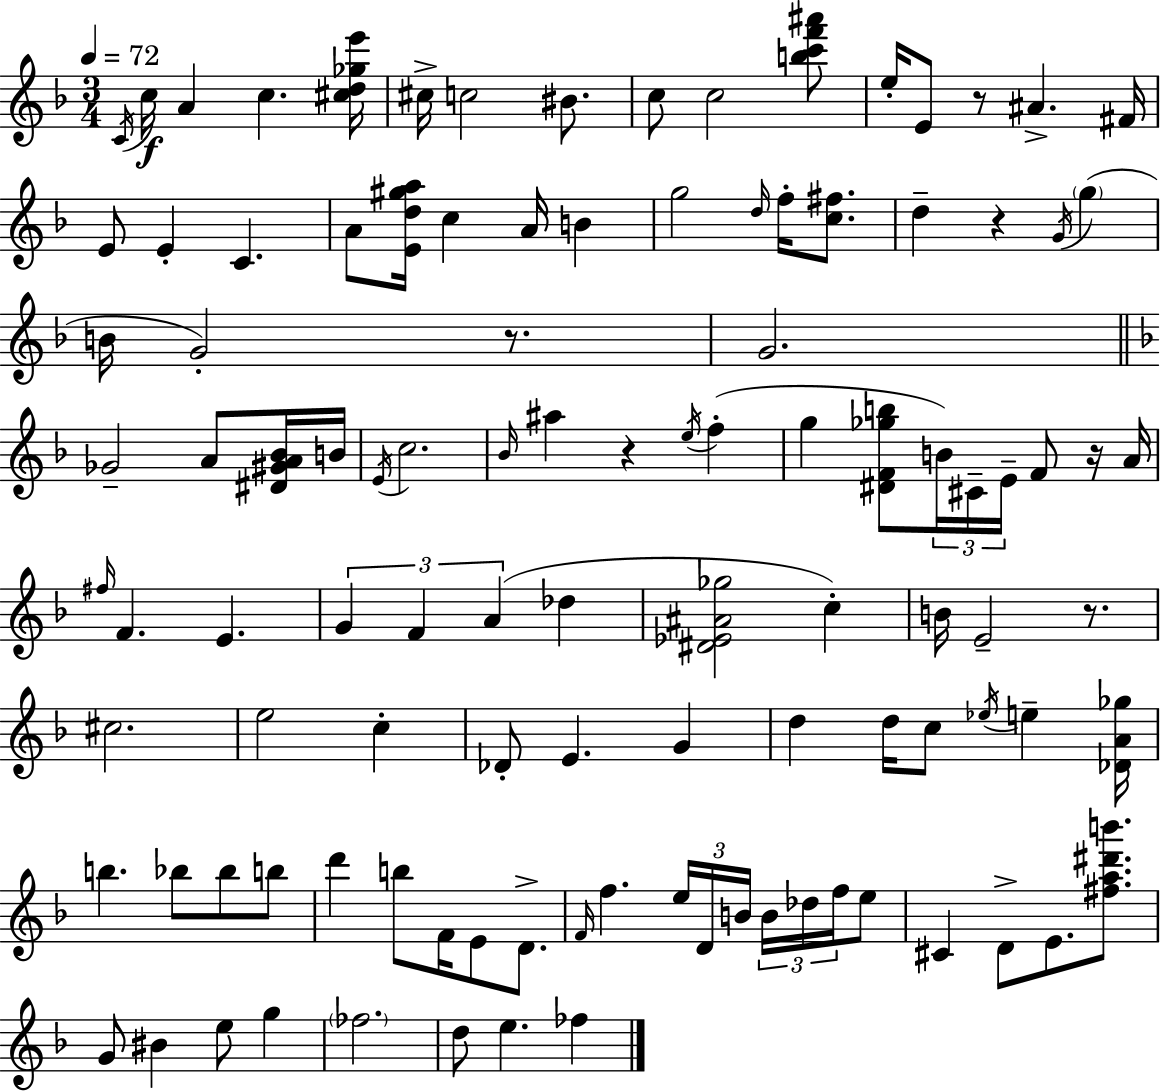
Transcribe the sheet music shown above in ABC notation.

X:1
T:
M:3/4
L:1/8
Q:1/4=72
K:Dm
{/C/2} !f!c/2 A2 c3 [^cd_ge']/2 | !accent!^c/2 =c4 ^B3/2 | c c4 [=bc'f'^a'] | .e/2 E z !accent!^A3 ^F/2 |
E .E2 C3 | A [Ed^ga]/2 c2 A/2 =B2 | g4 {d/2} .f/2 [c^f]3/2 | !tenuto!d2 z2 {/G/2} (g2 |
=B/2 .G4) z3/2 | G6 ||
K:Dm
!tenuto!_G4 A [^D^GAB]/2 =B/2 | {/E/2} c6 | {B/2} ^a2 z2 {/e/2} (.f2 | g2 [^DF_g=b] (3=B/2) !tenuto!^C/2 !tenuto!E/2 F z/2 A/2 |
{^f/2} =F3 E3 | (3G2 F2 (A2 _d2 | [^D_E^A_g]4 .c2) | =B/2 !tenuto!E4 z3/2 |
^c6 | e4 .c2 | ._D E3 G2 | d2 d/2 c {/_e/2} !tenuto!=e2 [_DA_g]/2 |
=b3 _b _b =b | d'2 =b F/2 E !accent!D3/2 | {F/2} f3 (3e/2 D/2 =B/2 (3=B/2 _d/2 f/2 e | ^C2 !accent!D E3/2 [^fa^d'=b']3/2 |
G ^B2 e g2 | _f6 | d e3 _f2 |]